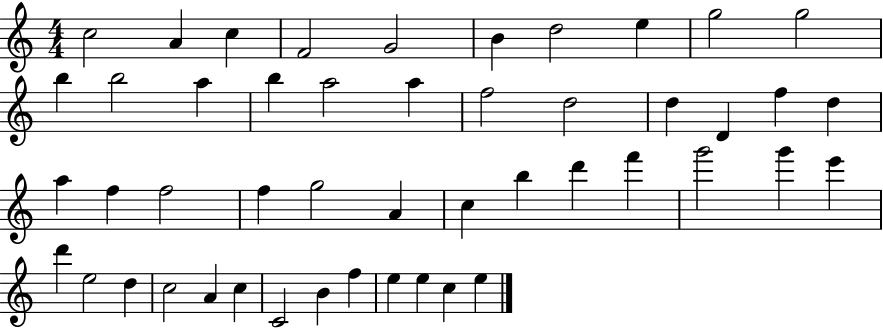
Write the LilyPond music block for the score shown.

{
  \clef treble
  \numericTimeSignature
  \time 4/4
  \key c \major
  c''2 a'4 c''4 | f'2 g'2 | b'4 d''2 e''4 | g''2 g''2 | \break b''4 b''2 a''4 | b''4 a''2 a''4 | f''2 d''2 | d''4 d'4 f''4 d''4 | \break a''4 f''4 f''2 | f''4 g''2 a'4 | c''4 b''4 d'''4 f'''4 | g'''2 g'''4 e'''4 | \break d'''4 e''2 d''4 | c''2 a'4 c''4 | c'2 b'4 f''4 | e''4 e''4 c''4 e''4 | \break \bar "|."
}